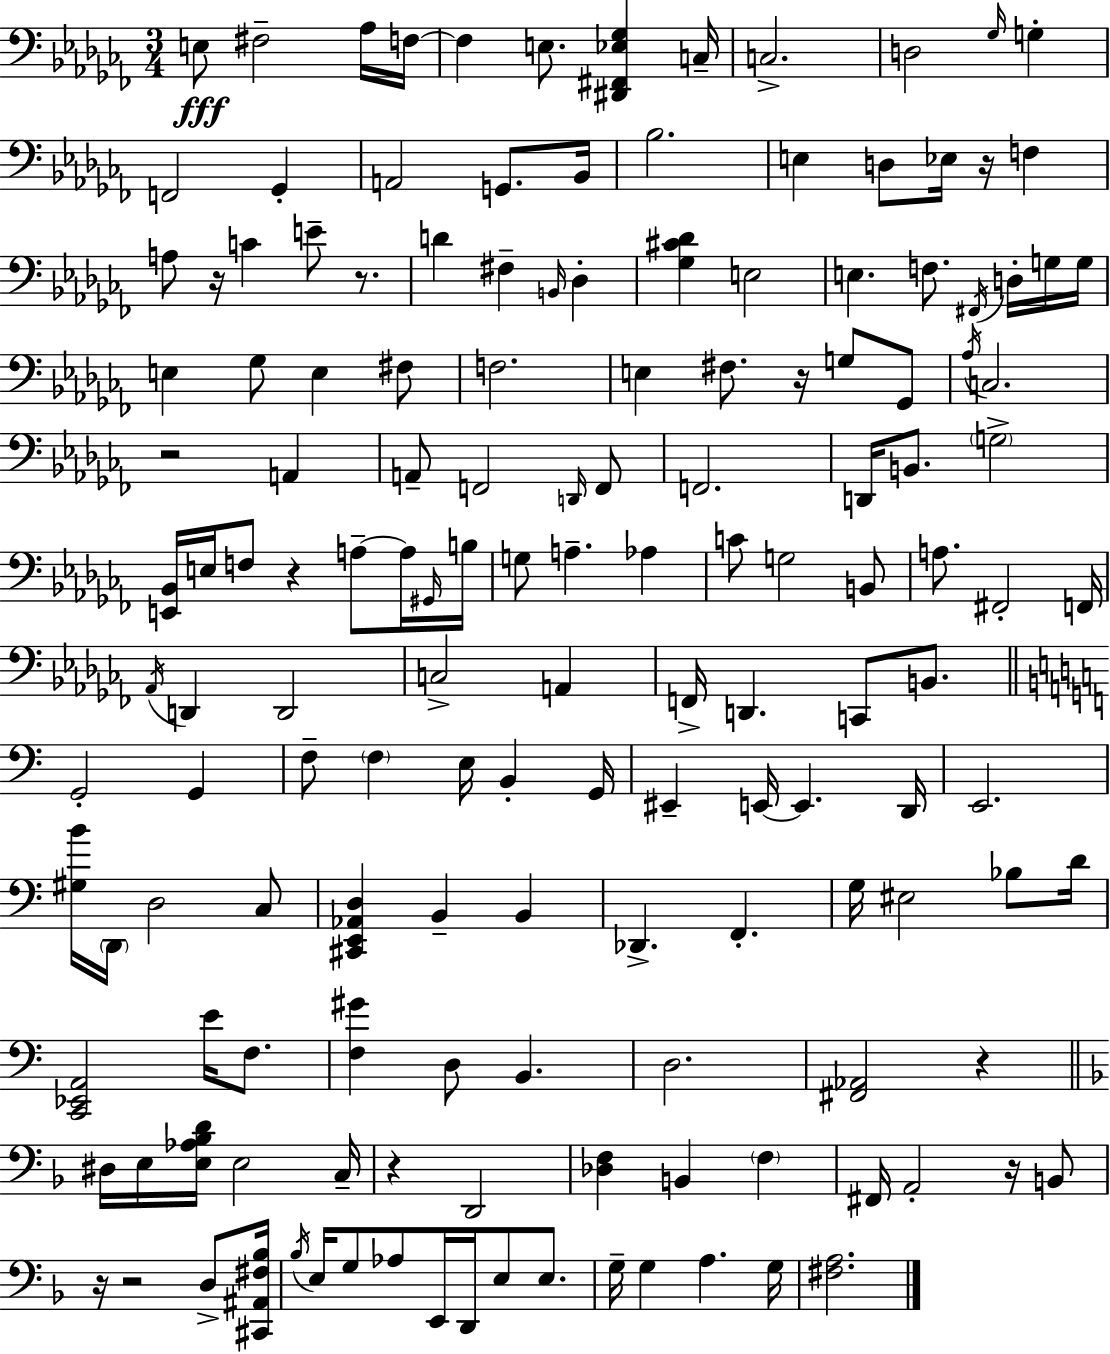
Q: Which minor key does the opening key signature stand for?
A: Ab minor